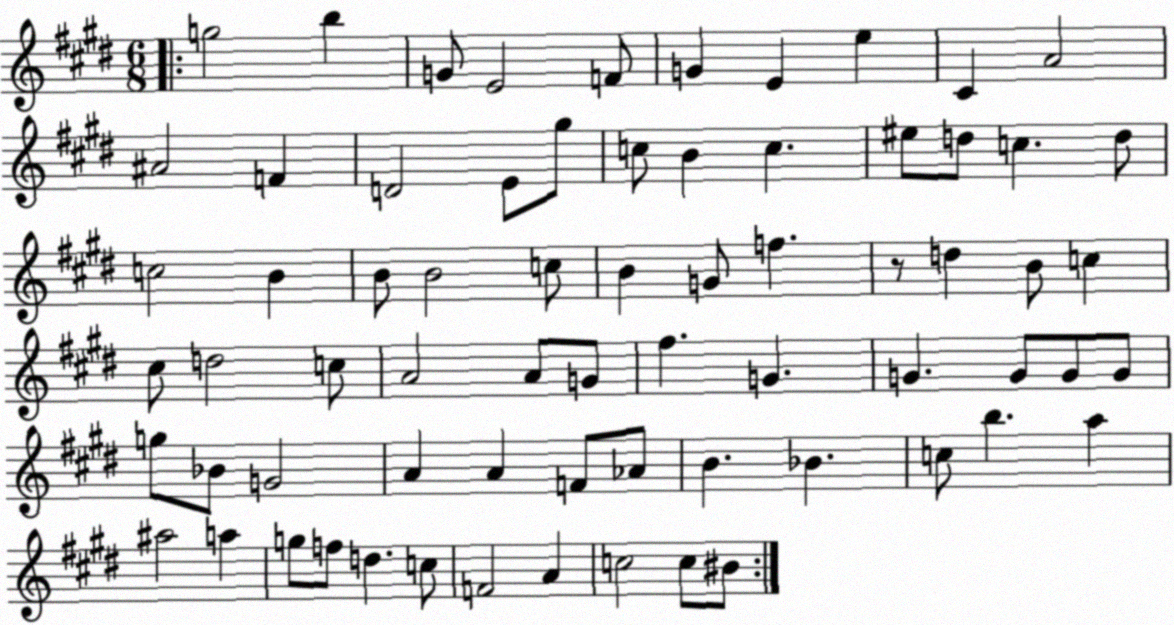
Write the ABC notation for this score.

X:1
T:
M:6/8
L:1/8
K:E
|: =g4 b2 | =G E4 =F | =G2 E2 e2 | C2 A4 |
^A4 =F2 | =D4 E g | =c B2 =c3 | ^e =d =c3 =d |
=c4 B2 | B B4 =c | B2 =G =f3 | z =d2 B =c2 |
c =d4 =c | A4 A =G | f3 =G3 | =G3 =G =G =G |
=g _B =G4 | A2 A2 =F _A | B3 _B3 | =c b3 a2 |
^a4 =a2 | =g =f =d3 =c | =F4 A2 | =c4 =c ^B :|